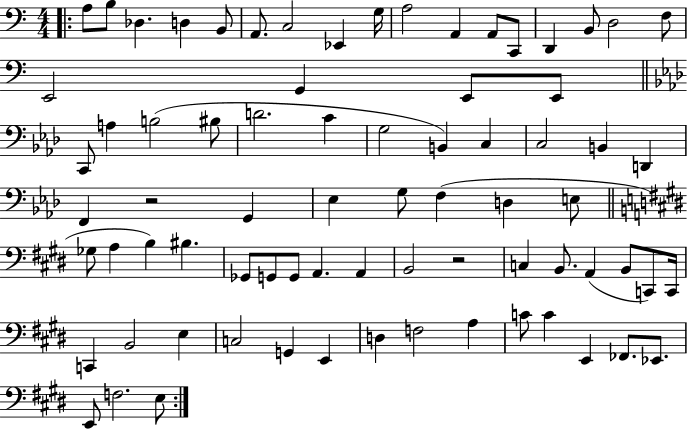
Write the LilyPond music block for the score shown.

{
  \clef bass
  \numericTimeSignature
  \time 4/4
  \key c \major
  \repeat volta 2 { \bar ".|:" a8 b8 des4. d4 b,8 | a,8. c2 ees,4 g16 | a2 a,4 a,8 c,8 | d,4 b,8 d2 f8 | \break e,2 g,4 e,8 e,8 | \bar "||" \break \key aes \major c,8 a4 b2( bis8 | d'2. c'4 | g2 b,4) c4 | c2 b,4 d,4 | \break f,4 r2 g,4 | ees4 g8 f4( d4 e8 | \bar "||" \break \key e \major ges8 a4 b4) bis4. | ges,8 g,8 g,8 a,4. a,4 | b,2 r2 | c4 b,8. a,4( b,8 c,8) c,16 | \break c,4 b,2 e4 | c2 g,4 e,4 | d4 f2 a4 | c'8 c'4 e,4 fes,8. ees,8. | \break e,8 f2. e8 | }
}